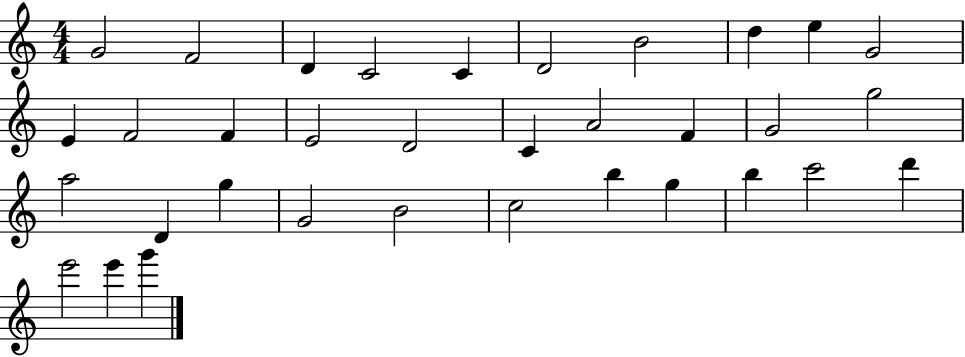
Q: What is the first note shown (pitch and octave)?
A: G4